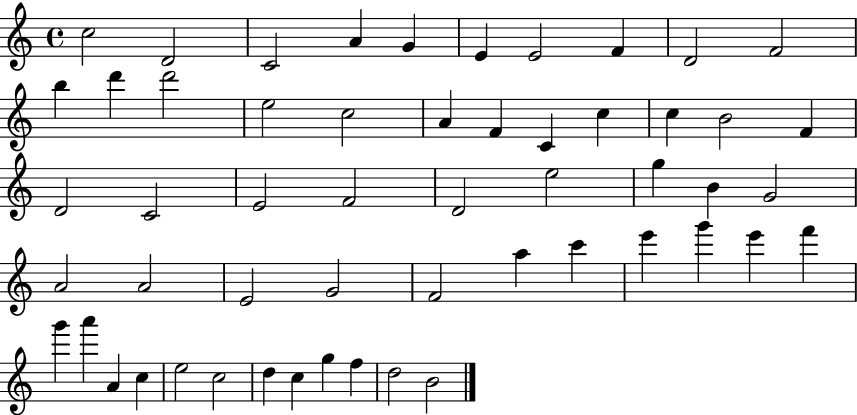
{
  \clef treble
  \time 4/4
  \defaultTimeSignature
  \key c \major
  c''2 d'2 | c'2 a'4 g'4 | e'4 e'2 f'4 | d'2 f'2 | \break b''4 d'''4 d'''2 | e''2 c''2 | a'4 f'4 c'4 c''4 | c''4 b'2 f'4 | \break d'2 c'2 | e'2 f'2 | d'2 e''2 | g''4 b'4 g'2 | \break a'2 a'2 | e'2 g'2 | f'2 a''4 c'''4 | e'''4 g'''4 e'''4 f'''4 | \break g'''4 a'''4 a'4 c''4 | e''2 c''2 | d''4 c''4 g''4 f''4 | d''2 b'2 | \break \bar "|."
}